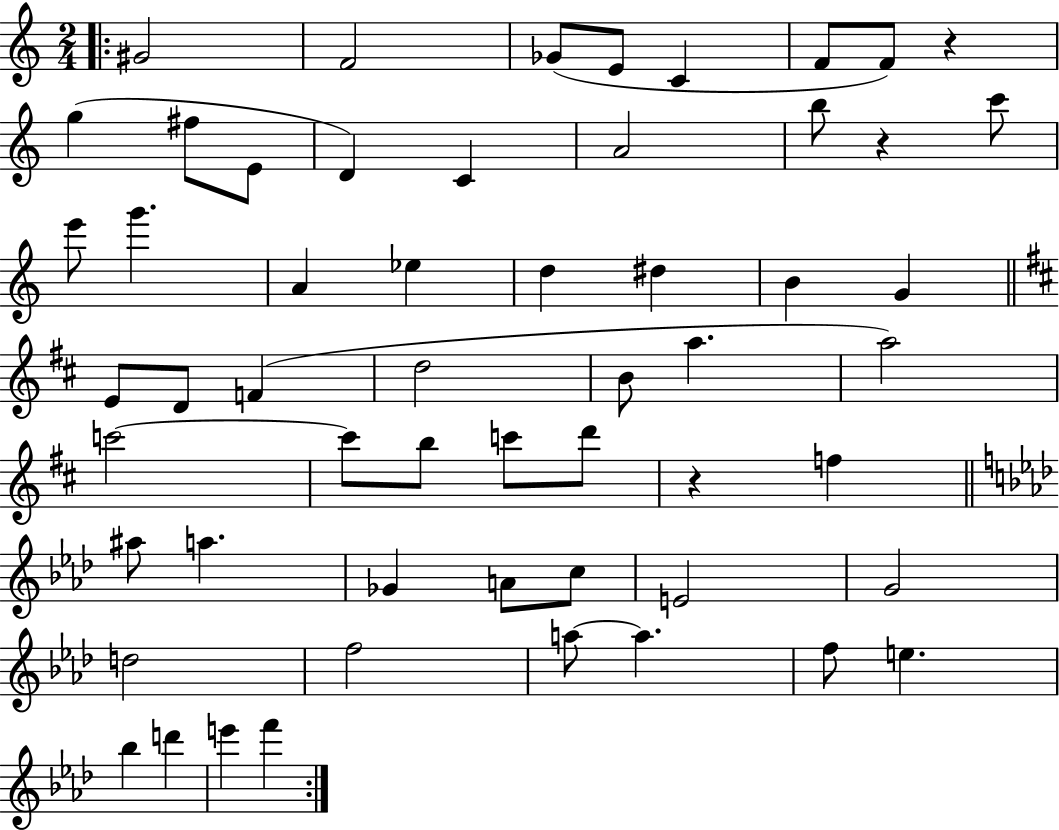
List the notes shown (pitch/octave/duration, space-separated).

G#4/h F4/h Gb4/e E4/e C4/q F4/e F4/e R/q G5/q F#5/e E4/e D4/q C4/q A4/h B5/e R/q C6/e E6/e G6/q. A4/q Eb5/q D5/q D#5/q B4/q G4/q E4/e D4/e F4/q D5/h B4/e A5/q. A5/h C6/h C6/e B5/e C6/e D6/e R/q F5/q A#5/e A5/q. Gb4/q A4/e C5/e E4/h G4/h D5/h F5/h A5/e A5/q. F5/e E5/q. Bb5/q D6/q E6/q F6/q